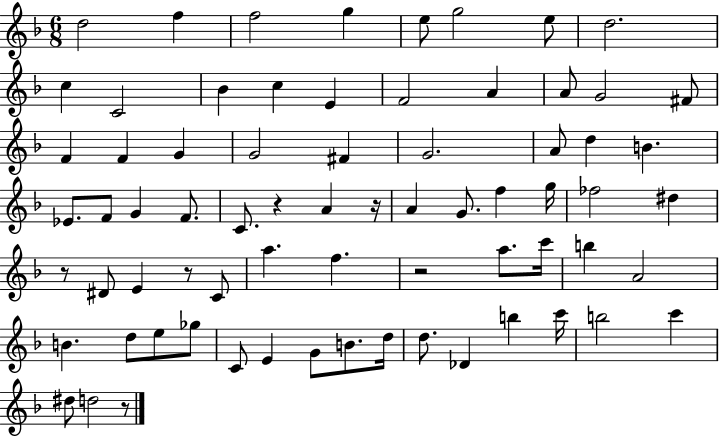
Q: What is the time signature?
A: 6/8